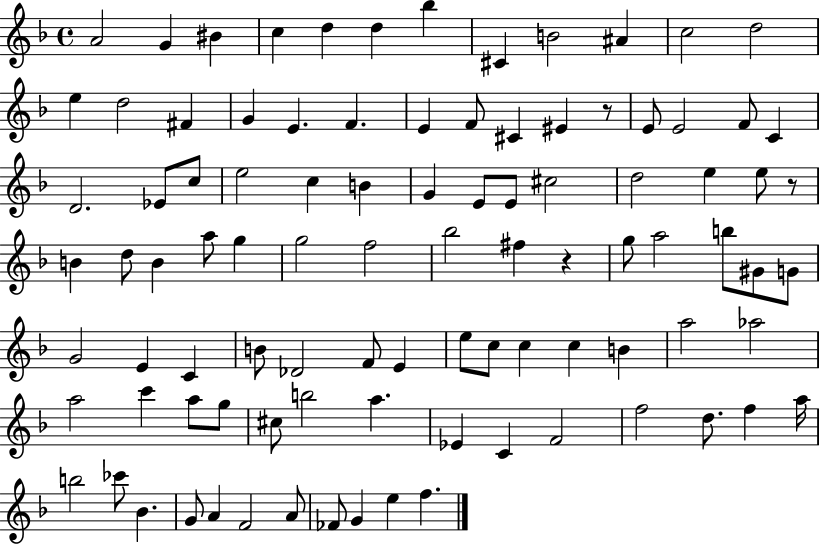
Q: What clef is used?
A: treble